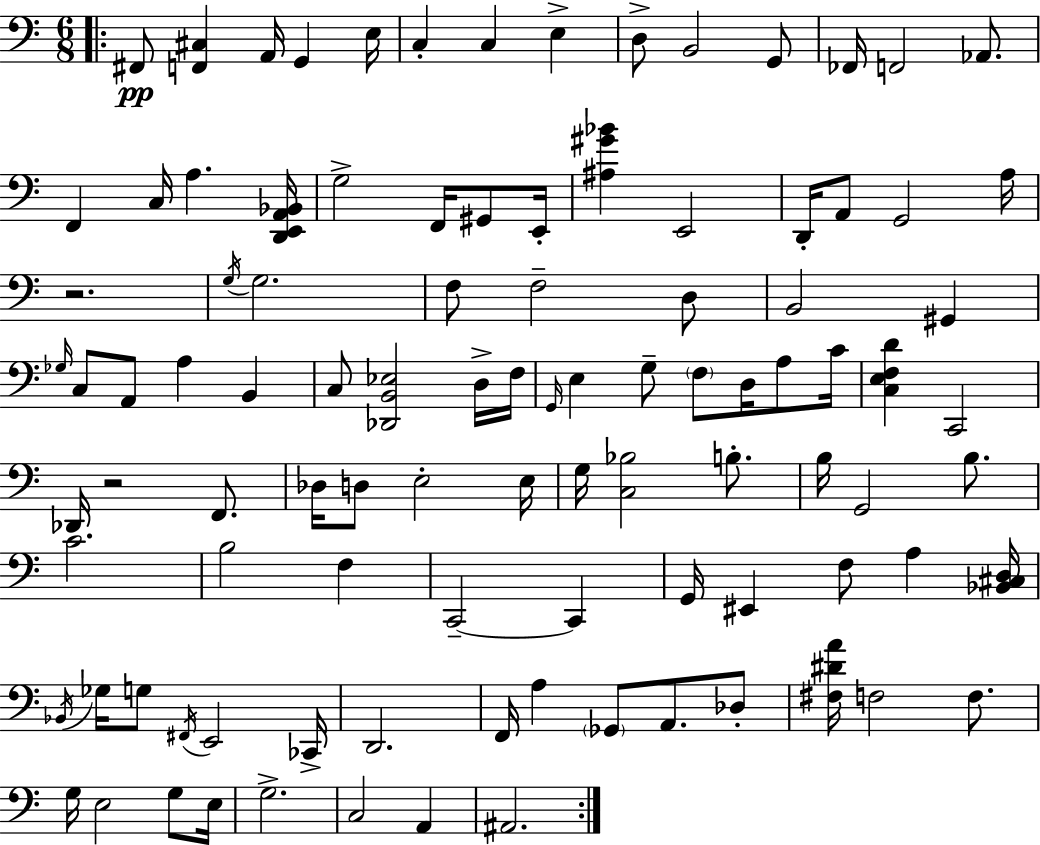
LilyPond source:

{
  \clef bass
  \numericTimeSignature
  \time 6/8
  \key a \minor
  \repeat volta 2 { \bar ".|:" fis,8\pp <f, cis>4 a,16 g,4 e16 | c4-. c4 e4-> | d8-> b,2 g,8 | fes,16 f,2 aes,8. | \break f,4 c16 a4. <d, e, a, bes,>16 | g2-> f,16 gis,8 e,16-. | <ais gis' bes'>4 e,2 | d,16-. a,8 g,2 a16 | \break r2. | \acciaccatura { g16 } g2. | f8 f2-- d8 | b,2 gis,4 | \break \grace { ges16 } c8 a,8 a4 b,4 | c8 <des, b, ees>2 d16-> f16 | \grace { g,16 } e4 g8-- \parenthesize f8 d16 a8 c'16 | <c e f d'>4 c,2 | \break des,16 r2 f,8. | des16 d8 e2-. e16 | g16 <c bes>2 b8.-. | b16 g,2 b8. | \break c'2. | b2 f4 | c,2--~ c,4 | g,16 eis,4 f8 a4 <bes, cis d>16 | \break \acciaccatura { bes,16 } ges16 g8 \acciaccatura { fis,16 } e,2 ces,16-> | d,2. | f,16 a4 \parenthesize ges,8 a,8. des8-. | <fis dis' a'>16 f2 f8. | \break g16 e2 g8 e16 | g2.-> | c2 a,4 | ais,2. | \break }
}